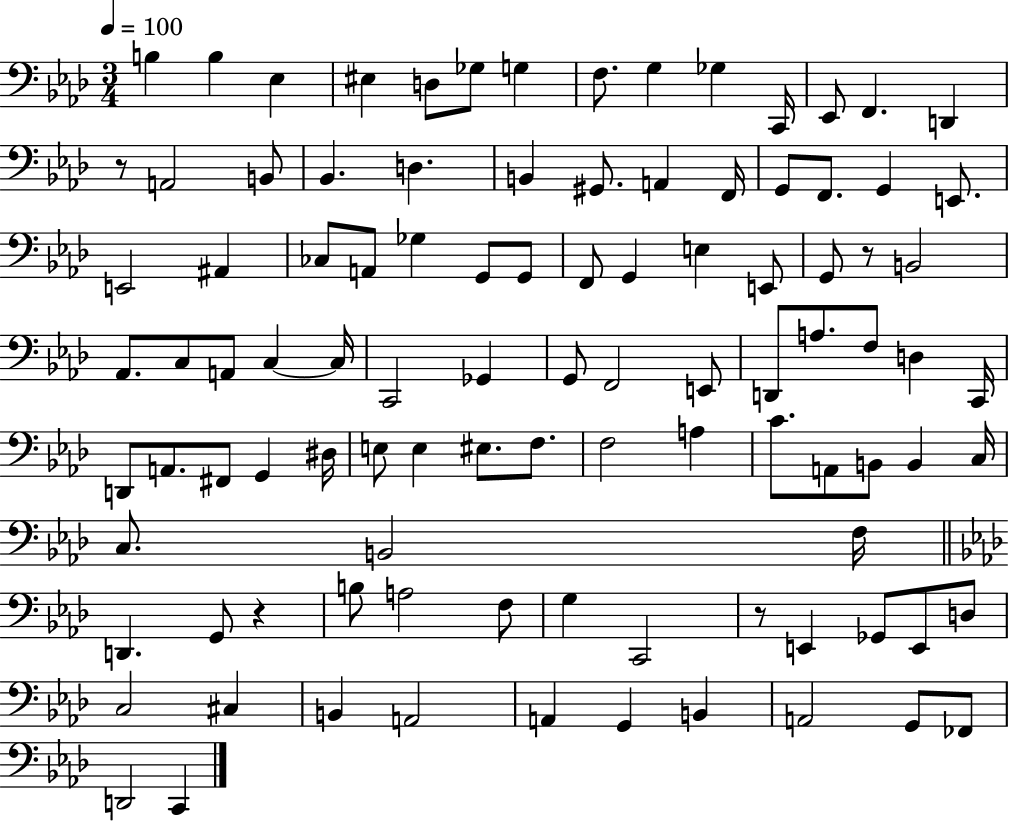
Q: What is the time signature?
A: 3/4